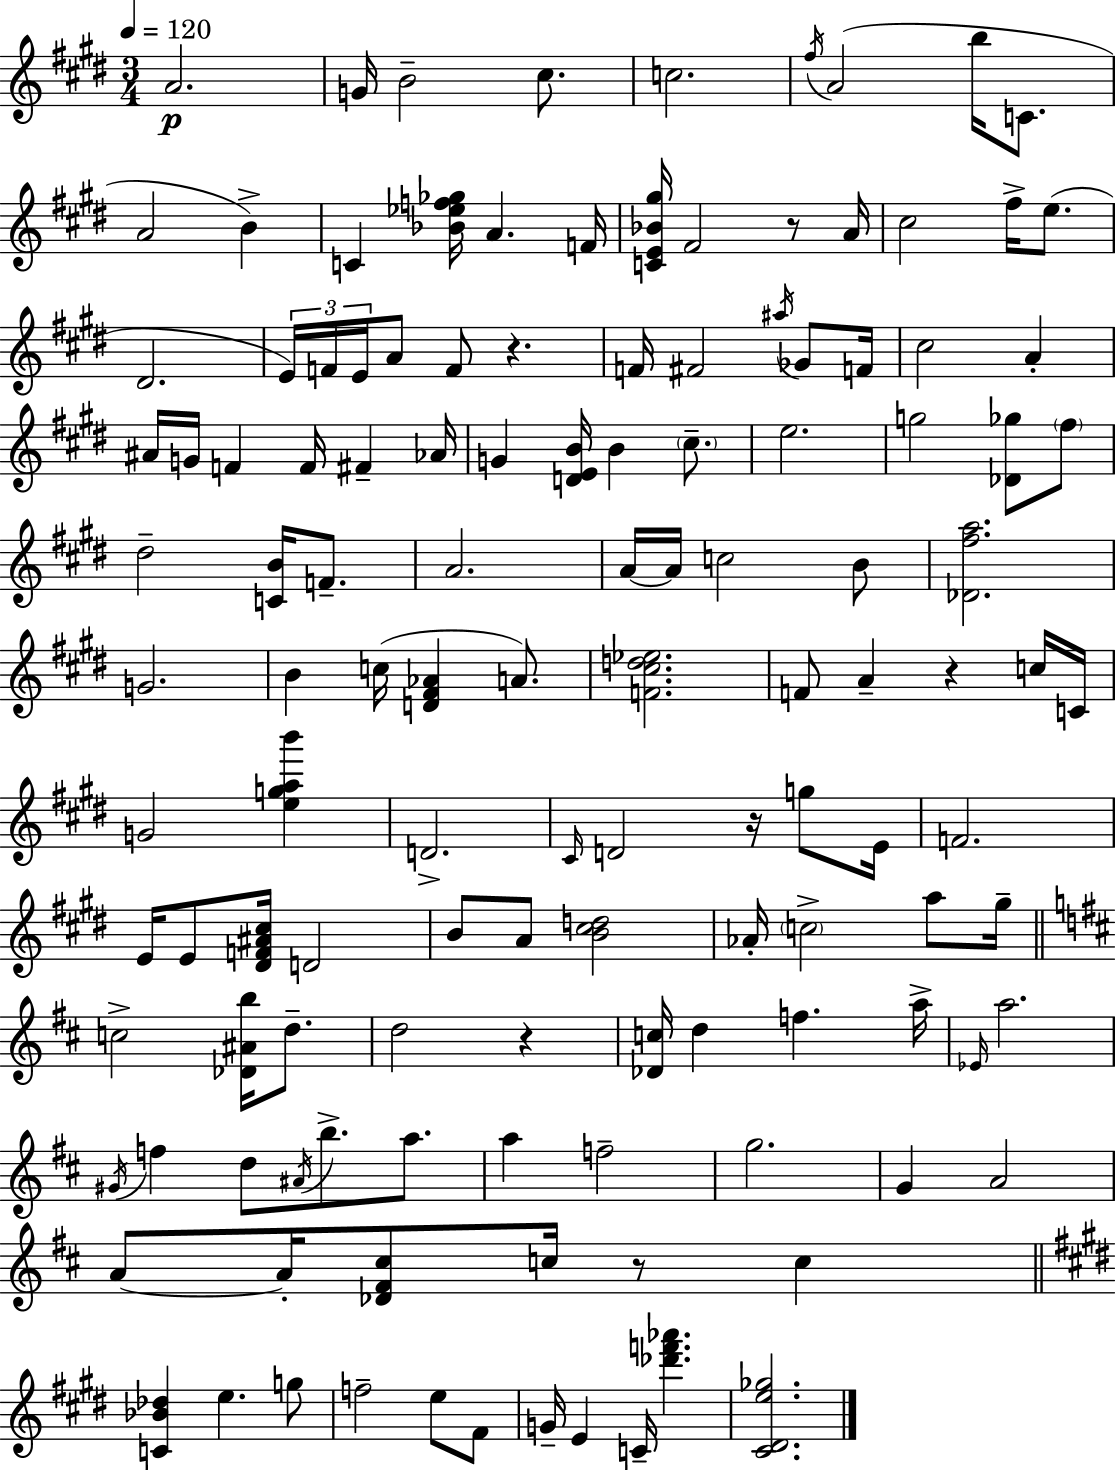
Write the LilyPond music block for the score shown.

{
  \clef treble
  \numericTimeSignature
  \time 3/4
  \key e \major
  \tempo 4 = 120
  a'2.\p | g'16 b'2-- cis''8. | c''2. | \acciaccatura { fis''16 }( a'2 b''16 c'8. | \break a'2 b'4->) | c'4 <bes' ees'' f'' ges''>16 a'4. f'16 | <c' e' bes' gis''>16 fis'2 r8 a'16 | cis''2 fis''16-> e''8.( | \break dis'2. | \tuplet 3/2 { e'16) f'16 e'16 } a'8 f'8 r4. | f'16 fis'2 \acciaccatura { ais''16 } ges'8 f'16 | cis''2 a'4-. | \break ais'16 g'16 f'4 f'16 fis'4-- aes'16 | g'4 <d' e' b'>16 b'4 \parenthesize cis''8.-- | e''2. | g''2 <des' ges''>8 \parenthesize fis''8 | \break dis''2-- <c' b'>16 f'8.-- | a'2. | a'16~ a'16 c''2 b'8 | <des' fis'' a''>2. | \break g'2. | b'4 c''16( <d' fis' aes'>4 a'8.) | <f' cis'' d'' ees''>2. | f'8 a'4-- r4 c''16 c'16 | \break g'2 <e'' g'' a'' b'''>4 | d'2.-> | \grace { cis'16 } d'2 r16 g''8 e'16 | f'2. | \break e'16 e'8 <dis' f' ais' cis''>16 d'2 | b'8 a'8 <b' cis'' d''>2 | aes'16-. \parenthesize c''2-> a''8 gis''16-- | \bar "||" \break \key d \major c''2-> <des' ais' b''>16 d''8.-- | d''2 r4 | <des' c''>16 d''4 f''4. a''16-> | \grace { ees'16 } a''2. | \break \acciaccatura { gis'16 } f''4 d''8 \acciaccatura { ais'16 } b''8.-> a''8. | a''4 f''2-- | g''2. | g'4 a'2 | \break a'8~ a'16-. <des' fis' cis''>8 c''16 r8 c''4 | \bar "||" \break \key e \major <c' bes' des''>4 e''4. g''8 | f''2-- e''8 fis'8 | g'16-- e'4 c'16-- <des''' f''' aes'''>4. | <cis' dis' e'' ges''>2. | \break \bar "|."
}